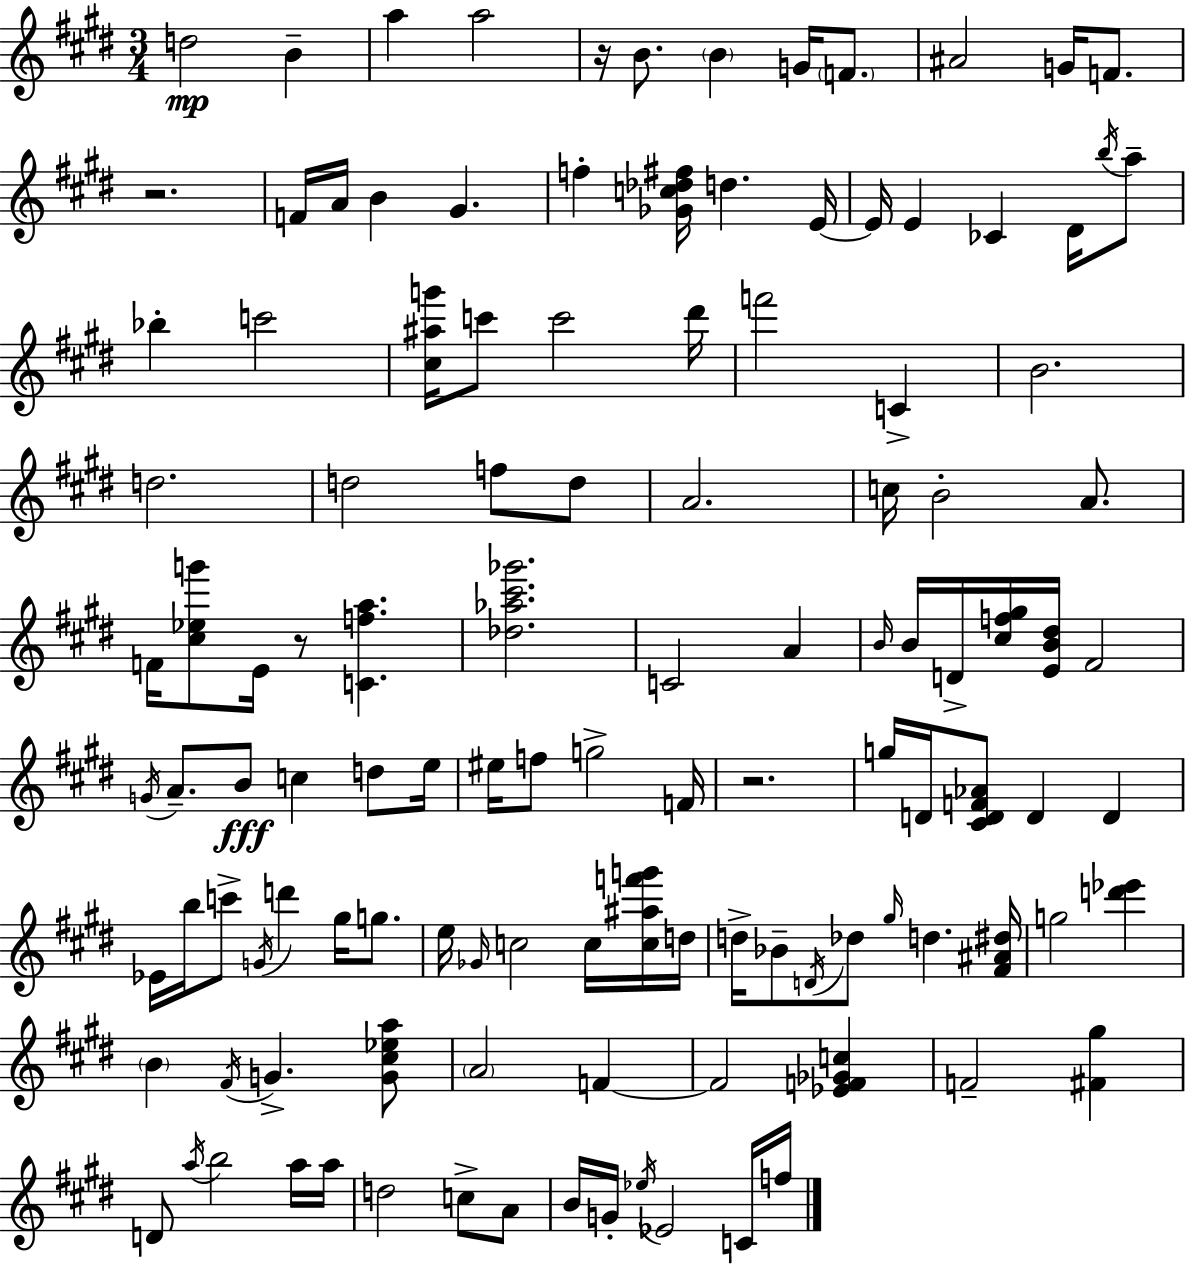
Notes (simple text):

D5/h B4/q A5/q A5/h R/s B4/e. B4/q G4/s F4/e. A#4/h G4/s F4/e. R/h. F4/s A4/s B4/q G#4/q. F5/q [Gb4,C5,Db5,F#5]/s D5/q. E4/s E4/s E4/q Cb4/q D#4/s {B5/s} A5/e Bb5/q C6/h [C#5,A#5,G6]/s C6/e C6/h D#6/s F6/h C4/q B4/h. D5/h. D5/h F5/e D5/e A4/h. C5/s B4/h A4/e. F4/s [C#5,Eb5,G6]/e E4/s R/e [C4,F5,A5]/q. [Db5,Ab5,C#6,Gb6]/h. C4/h A4/q {B4/s} B4/s D4/s [C#5,F5,G#5]/s [E4,B4,D#5]/s F#4/h {G4/s} A4/e. B4/e C5/q D5/e E5/s E#5/s F5/e G5/h F4/s R/h. G5/s D4/s [C#4,D4,F4,Ab4]/e D4/q D4/q Eb4/s B5/s C6/e {G4/s} D6/q G#5/s G5/e. E5/s {Gb4/s} C5/h C5/s [C5,A#5,F6,G6]/s D5/s D5/s Bb4/e {D4/s} Db5/e {G#5/s} D5/q. [F#4,A#4,D#5]/s G5/h [D6,Eb6]/q B4/q {F#4/s} G4/q. [G4,C#5,Eb5,A5]/e A4/h F4/q F4/h [Eb4,F4,Gb4,C5]/q F4/h [F#4,G#5]/q D4/e {A5/s} B5/h A5/s A5/s D5/h C5/e A4/e B4/s G4/s {Eb5/s} Eb4/h C4/s F5/s